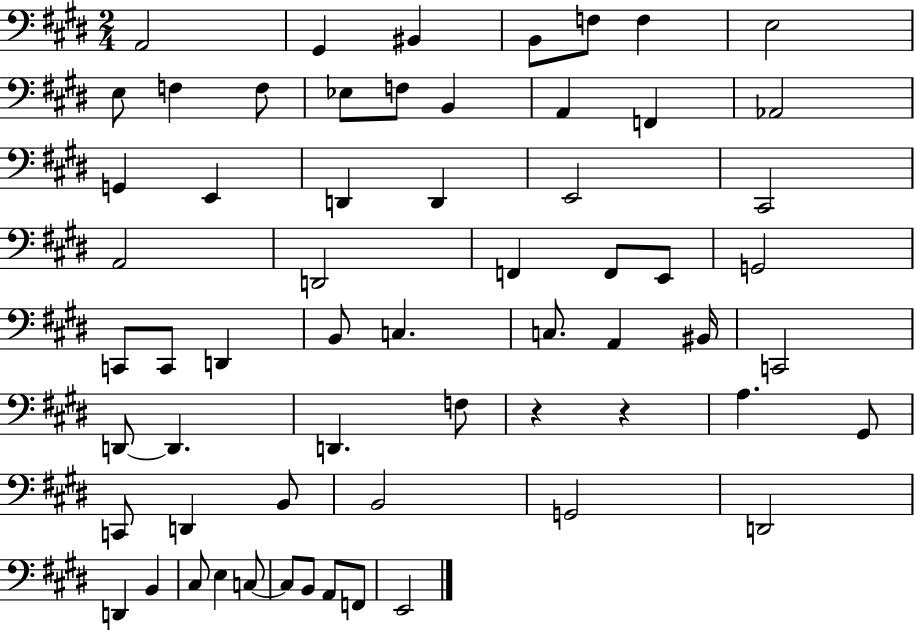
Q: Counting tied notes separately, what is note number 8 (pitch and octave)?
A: E3